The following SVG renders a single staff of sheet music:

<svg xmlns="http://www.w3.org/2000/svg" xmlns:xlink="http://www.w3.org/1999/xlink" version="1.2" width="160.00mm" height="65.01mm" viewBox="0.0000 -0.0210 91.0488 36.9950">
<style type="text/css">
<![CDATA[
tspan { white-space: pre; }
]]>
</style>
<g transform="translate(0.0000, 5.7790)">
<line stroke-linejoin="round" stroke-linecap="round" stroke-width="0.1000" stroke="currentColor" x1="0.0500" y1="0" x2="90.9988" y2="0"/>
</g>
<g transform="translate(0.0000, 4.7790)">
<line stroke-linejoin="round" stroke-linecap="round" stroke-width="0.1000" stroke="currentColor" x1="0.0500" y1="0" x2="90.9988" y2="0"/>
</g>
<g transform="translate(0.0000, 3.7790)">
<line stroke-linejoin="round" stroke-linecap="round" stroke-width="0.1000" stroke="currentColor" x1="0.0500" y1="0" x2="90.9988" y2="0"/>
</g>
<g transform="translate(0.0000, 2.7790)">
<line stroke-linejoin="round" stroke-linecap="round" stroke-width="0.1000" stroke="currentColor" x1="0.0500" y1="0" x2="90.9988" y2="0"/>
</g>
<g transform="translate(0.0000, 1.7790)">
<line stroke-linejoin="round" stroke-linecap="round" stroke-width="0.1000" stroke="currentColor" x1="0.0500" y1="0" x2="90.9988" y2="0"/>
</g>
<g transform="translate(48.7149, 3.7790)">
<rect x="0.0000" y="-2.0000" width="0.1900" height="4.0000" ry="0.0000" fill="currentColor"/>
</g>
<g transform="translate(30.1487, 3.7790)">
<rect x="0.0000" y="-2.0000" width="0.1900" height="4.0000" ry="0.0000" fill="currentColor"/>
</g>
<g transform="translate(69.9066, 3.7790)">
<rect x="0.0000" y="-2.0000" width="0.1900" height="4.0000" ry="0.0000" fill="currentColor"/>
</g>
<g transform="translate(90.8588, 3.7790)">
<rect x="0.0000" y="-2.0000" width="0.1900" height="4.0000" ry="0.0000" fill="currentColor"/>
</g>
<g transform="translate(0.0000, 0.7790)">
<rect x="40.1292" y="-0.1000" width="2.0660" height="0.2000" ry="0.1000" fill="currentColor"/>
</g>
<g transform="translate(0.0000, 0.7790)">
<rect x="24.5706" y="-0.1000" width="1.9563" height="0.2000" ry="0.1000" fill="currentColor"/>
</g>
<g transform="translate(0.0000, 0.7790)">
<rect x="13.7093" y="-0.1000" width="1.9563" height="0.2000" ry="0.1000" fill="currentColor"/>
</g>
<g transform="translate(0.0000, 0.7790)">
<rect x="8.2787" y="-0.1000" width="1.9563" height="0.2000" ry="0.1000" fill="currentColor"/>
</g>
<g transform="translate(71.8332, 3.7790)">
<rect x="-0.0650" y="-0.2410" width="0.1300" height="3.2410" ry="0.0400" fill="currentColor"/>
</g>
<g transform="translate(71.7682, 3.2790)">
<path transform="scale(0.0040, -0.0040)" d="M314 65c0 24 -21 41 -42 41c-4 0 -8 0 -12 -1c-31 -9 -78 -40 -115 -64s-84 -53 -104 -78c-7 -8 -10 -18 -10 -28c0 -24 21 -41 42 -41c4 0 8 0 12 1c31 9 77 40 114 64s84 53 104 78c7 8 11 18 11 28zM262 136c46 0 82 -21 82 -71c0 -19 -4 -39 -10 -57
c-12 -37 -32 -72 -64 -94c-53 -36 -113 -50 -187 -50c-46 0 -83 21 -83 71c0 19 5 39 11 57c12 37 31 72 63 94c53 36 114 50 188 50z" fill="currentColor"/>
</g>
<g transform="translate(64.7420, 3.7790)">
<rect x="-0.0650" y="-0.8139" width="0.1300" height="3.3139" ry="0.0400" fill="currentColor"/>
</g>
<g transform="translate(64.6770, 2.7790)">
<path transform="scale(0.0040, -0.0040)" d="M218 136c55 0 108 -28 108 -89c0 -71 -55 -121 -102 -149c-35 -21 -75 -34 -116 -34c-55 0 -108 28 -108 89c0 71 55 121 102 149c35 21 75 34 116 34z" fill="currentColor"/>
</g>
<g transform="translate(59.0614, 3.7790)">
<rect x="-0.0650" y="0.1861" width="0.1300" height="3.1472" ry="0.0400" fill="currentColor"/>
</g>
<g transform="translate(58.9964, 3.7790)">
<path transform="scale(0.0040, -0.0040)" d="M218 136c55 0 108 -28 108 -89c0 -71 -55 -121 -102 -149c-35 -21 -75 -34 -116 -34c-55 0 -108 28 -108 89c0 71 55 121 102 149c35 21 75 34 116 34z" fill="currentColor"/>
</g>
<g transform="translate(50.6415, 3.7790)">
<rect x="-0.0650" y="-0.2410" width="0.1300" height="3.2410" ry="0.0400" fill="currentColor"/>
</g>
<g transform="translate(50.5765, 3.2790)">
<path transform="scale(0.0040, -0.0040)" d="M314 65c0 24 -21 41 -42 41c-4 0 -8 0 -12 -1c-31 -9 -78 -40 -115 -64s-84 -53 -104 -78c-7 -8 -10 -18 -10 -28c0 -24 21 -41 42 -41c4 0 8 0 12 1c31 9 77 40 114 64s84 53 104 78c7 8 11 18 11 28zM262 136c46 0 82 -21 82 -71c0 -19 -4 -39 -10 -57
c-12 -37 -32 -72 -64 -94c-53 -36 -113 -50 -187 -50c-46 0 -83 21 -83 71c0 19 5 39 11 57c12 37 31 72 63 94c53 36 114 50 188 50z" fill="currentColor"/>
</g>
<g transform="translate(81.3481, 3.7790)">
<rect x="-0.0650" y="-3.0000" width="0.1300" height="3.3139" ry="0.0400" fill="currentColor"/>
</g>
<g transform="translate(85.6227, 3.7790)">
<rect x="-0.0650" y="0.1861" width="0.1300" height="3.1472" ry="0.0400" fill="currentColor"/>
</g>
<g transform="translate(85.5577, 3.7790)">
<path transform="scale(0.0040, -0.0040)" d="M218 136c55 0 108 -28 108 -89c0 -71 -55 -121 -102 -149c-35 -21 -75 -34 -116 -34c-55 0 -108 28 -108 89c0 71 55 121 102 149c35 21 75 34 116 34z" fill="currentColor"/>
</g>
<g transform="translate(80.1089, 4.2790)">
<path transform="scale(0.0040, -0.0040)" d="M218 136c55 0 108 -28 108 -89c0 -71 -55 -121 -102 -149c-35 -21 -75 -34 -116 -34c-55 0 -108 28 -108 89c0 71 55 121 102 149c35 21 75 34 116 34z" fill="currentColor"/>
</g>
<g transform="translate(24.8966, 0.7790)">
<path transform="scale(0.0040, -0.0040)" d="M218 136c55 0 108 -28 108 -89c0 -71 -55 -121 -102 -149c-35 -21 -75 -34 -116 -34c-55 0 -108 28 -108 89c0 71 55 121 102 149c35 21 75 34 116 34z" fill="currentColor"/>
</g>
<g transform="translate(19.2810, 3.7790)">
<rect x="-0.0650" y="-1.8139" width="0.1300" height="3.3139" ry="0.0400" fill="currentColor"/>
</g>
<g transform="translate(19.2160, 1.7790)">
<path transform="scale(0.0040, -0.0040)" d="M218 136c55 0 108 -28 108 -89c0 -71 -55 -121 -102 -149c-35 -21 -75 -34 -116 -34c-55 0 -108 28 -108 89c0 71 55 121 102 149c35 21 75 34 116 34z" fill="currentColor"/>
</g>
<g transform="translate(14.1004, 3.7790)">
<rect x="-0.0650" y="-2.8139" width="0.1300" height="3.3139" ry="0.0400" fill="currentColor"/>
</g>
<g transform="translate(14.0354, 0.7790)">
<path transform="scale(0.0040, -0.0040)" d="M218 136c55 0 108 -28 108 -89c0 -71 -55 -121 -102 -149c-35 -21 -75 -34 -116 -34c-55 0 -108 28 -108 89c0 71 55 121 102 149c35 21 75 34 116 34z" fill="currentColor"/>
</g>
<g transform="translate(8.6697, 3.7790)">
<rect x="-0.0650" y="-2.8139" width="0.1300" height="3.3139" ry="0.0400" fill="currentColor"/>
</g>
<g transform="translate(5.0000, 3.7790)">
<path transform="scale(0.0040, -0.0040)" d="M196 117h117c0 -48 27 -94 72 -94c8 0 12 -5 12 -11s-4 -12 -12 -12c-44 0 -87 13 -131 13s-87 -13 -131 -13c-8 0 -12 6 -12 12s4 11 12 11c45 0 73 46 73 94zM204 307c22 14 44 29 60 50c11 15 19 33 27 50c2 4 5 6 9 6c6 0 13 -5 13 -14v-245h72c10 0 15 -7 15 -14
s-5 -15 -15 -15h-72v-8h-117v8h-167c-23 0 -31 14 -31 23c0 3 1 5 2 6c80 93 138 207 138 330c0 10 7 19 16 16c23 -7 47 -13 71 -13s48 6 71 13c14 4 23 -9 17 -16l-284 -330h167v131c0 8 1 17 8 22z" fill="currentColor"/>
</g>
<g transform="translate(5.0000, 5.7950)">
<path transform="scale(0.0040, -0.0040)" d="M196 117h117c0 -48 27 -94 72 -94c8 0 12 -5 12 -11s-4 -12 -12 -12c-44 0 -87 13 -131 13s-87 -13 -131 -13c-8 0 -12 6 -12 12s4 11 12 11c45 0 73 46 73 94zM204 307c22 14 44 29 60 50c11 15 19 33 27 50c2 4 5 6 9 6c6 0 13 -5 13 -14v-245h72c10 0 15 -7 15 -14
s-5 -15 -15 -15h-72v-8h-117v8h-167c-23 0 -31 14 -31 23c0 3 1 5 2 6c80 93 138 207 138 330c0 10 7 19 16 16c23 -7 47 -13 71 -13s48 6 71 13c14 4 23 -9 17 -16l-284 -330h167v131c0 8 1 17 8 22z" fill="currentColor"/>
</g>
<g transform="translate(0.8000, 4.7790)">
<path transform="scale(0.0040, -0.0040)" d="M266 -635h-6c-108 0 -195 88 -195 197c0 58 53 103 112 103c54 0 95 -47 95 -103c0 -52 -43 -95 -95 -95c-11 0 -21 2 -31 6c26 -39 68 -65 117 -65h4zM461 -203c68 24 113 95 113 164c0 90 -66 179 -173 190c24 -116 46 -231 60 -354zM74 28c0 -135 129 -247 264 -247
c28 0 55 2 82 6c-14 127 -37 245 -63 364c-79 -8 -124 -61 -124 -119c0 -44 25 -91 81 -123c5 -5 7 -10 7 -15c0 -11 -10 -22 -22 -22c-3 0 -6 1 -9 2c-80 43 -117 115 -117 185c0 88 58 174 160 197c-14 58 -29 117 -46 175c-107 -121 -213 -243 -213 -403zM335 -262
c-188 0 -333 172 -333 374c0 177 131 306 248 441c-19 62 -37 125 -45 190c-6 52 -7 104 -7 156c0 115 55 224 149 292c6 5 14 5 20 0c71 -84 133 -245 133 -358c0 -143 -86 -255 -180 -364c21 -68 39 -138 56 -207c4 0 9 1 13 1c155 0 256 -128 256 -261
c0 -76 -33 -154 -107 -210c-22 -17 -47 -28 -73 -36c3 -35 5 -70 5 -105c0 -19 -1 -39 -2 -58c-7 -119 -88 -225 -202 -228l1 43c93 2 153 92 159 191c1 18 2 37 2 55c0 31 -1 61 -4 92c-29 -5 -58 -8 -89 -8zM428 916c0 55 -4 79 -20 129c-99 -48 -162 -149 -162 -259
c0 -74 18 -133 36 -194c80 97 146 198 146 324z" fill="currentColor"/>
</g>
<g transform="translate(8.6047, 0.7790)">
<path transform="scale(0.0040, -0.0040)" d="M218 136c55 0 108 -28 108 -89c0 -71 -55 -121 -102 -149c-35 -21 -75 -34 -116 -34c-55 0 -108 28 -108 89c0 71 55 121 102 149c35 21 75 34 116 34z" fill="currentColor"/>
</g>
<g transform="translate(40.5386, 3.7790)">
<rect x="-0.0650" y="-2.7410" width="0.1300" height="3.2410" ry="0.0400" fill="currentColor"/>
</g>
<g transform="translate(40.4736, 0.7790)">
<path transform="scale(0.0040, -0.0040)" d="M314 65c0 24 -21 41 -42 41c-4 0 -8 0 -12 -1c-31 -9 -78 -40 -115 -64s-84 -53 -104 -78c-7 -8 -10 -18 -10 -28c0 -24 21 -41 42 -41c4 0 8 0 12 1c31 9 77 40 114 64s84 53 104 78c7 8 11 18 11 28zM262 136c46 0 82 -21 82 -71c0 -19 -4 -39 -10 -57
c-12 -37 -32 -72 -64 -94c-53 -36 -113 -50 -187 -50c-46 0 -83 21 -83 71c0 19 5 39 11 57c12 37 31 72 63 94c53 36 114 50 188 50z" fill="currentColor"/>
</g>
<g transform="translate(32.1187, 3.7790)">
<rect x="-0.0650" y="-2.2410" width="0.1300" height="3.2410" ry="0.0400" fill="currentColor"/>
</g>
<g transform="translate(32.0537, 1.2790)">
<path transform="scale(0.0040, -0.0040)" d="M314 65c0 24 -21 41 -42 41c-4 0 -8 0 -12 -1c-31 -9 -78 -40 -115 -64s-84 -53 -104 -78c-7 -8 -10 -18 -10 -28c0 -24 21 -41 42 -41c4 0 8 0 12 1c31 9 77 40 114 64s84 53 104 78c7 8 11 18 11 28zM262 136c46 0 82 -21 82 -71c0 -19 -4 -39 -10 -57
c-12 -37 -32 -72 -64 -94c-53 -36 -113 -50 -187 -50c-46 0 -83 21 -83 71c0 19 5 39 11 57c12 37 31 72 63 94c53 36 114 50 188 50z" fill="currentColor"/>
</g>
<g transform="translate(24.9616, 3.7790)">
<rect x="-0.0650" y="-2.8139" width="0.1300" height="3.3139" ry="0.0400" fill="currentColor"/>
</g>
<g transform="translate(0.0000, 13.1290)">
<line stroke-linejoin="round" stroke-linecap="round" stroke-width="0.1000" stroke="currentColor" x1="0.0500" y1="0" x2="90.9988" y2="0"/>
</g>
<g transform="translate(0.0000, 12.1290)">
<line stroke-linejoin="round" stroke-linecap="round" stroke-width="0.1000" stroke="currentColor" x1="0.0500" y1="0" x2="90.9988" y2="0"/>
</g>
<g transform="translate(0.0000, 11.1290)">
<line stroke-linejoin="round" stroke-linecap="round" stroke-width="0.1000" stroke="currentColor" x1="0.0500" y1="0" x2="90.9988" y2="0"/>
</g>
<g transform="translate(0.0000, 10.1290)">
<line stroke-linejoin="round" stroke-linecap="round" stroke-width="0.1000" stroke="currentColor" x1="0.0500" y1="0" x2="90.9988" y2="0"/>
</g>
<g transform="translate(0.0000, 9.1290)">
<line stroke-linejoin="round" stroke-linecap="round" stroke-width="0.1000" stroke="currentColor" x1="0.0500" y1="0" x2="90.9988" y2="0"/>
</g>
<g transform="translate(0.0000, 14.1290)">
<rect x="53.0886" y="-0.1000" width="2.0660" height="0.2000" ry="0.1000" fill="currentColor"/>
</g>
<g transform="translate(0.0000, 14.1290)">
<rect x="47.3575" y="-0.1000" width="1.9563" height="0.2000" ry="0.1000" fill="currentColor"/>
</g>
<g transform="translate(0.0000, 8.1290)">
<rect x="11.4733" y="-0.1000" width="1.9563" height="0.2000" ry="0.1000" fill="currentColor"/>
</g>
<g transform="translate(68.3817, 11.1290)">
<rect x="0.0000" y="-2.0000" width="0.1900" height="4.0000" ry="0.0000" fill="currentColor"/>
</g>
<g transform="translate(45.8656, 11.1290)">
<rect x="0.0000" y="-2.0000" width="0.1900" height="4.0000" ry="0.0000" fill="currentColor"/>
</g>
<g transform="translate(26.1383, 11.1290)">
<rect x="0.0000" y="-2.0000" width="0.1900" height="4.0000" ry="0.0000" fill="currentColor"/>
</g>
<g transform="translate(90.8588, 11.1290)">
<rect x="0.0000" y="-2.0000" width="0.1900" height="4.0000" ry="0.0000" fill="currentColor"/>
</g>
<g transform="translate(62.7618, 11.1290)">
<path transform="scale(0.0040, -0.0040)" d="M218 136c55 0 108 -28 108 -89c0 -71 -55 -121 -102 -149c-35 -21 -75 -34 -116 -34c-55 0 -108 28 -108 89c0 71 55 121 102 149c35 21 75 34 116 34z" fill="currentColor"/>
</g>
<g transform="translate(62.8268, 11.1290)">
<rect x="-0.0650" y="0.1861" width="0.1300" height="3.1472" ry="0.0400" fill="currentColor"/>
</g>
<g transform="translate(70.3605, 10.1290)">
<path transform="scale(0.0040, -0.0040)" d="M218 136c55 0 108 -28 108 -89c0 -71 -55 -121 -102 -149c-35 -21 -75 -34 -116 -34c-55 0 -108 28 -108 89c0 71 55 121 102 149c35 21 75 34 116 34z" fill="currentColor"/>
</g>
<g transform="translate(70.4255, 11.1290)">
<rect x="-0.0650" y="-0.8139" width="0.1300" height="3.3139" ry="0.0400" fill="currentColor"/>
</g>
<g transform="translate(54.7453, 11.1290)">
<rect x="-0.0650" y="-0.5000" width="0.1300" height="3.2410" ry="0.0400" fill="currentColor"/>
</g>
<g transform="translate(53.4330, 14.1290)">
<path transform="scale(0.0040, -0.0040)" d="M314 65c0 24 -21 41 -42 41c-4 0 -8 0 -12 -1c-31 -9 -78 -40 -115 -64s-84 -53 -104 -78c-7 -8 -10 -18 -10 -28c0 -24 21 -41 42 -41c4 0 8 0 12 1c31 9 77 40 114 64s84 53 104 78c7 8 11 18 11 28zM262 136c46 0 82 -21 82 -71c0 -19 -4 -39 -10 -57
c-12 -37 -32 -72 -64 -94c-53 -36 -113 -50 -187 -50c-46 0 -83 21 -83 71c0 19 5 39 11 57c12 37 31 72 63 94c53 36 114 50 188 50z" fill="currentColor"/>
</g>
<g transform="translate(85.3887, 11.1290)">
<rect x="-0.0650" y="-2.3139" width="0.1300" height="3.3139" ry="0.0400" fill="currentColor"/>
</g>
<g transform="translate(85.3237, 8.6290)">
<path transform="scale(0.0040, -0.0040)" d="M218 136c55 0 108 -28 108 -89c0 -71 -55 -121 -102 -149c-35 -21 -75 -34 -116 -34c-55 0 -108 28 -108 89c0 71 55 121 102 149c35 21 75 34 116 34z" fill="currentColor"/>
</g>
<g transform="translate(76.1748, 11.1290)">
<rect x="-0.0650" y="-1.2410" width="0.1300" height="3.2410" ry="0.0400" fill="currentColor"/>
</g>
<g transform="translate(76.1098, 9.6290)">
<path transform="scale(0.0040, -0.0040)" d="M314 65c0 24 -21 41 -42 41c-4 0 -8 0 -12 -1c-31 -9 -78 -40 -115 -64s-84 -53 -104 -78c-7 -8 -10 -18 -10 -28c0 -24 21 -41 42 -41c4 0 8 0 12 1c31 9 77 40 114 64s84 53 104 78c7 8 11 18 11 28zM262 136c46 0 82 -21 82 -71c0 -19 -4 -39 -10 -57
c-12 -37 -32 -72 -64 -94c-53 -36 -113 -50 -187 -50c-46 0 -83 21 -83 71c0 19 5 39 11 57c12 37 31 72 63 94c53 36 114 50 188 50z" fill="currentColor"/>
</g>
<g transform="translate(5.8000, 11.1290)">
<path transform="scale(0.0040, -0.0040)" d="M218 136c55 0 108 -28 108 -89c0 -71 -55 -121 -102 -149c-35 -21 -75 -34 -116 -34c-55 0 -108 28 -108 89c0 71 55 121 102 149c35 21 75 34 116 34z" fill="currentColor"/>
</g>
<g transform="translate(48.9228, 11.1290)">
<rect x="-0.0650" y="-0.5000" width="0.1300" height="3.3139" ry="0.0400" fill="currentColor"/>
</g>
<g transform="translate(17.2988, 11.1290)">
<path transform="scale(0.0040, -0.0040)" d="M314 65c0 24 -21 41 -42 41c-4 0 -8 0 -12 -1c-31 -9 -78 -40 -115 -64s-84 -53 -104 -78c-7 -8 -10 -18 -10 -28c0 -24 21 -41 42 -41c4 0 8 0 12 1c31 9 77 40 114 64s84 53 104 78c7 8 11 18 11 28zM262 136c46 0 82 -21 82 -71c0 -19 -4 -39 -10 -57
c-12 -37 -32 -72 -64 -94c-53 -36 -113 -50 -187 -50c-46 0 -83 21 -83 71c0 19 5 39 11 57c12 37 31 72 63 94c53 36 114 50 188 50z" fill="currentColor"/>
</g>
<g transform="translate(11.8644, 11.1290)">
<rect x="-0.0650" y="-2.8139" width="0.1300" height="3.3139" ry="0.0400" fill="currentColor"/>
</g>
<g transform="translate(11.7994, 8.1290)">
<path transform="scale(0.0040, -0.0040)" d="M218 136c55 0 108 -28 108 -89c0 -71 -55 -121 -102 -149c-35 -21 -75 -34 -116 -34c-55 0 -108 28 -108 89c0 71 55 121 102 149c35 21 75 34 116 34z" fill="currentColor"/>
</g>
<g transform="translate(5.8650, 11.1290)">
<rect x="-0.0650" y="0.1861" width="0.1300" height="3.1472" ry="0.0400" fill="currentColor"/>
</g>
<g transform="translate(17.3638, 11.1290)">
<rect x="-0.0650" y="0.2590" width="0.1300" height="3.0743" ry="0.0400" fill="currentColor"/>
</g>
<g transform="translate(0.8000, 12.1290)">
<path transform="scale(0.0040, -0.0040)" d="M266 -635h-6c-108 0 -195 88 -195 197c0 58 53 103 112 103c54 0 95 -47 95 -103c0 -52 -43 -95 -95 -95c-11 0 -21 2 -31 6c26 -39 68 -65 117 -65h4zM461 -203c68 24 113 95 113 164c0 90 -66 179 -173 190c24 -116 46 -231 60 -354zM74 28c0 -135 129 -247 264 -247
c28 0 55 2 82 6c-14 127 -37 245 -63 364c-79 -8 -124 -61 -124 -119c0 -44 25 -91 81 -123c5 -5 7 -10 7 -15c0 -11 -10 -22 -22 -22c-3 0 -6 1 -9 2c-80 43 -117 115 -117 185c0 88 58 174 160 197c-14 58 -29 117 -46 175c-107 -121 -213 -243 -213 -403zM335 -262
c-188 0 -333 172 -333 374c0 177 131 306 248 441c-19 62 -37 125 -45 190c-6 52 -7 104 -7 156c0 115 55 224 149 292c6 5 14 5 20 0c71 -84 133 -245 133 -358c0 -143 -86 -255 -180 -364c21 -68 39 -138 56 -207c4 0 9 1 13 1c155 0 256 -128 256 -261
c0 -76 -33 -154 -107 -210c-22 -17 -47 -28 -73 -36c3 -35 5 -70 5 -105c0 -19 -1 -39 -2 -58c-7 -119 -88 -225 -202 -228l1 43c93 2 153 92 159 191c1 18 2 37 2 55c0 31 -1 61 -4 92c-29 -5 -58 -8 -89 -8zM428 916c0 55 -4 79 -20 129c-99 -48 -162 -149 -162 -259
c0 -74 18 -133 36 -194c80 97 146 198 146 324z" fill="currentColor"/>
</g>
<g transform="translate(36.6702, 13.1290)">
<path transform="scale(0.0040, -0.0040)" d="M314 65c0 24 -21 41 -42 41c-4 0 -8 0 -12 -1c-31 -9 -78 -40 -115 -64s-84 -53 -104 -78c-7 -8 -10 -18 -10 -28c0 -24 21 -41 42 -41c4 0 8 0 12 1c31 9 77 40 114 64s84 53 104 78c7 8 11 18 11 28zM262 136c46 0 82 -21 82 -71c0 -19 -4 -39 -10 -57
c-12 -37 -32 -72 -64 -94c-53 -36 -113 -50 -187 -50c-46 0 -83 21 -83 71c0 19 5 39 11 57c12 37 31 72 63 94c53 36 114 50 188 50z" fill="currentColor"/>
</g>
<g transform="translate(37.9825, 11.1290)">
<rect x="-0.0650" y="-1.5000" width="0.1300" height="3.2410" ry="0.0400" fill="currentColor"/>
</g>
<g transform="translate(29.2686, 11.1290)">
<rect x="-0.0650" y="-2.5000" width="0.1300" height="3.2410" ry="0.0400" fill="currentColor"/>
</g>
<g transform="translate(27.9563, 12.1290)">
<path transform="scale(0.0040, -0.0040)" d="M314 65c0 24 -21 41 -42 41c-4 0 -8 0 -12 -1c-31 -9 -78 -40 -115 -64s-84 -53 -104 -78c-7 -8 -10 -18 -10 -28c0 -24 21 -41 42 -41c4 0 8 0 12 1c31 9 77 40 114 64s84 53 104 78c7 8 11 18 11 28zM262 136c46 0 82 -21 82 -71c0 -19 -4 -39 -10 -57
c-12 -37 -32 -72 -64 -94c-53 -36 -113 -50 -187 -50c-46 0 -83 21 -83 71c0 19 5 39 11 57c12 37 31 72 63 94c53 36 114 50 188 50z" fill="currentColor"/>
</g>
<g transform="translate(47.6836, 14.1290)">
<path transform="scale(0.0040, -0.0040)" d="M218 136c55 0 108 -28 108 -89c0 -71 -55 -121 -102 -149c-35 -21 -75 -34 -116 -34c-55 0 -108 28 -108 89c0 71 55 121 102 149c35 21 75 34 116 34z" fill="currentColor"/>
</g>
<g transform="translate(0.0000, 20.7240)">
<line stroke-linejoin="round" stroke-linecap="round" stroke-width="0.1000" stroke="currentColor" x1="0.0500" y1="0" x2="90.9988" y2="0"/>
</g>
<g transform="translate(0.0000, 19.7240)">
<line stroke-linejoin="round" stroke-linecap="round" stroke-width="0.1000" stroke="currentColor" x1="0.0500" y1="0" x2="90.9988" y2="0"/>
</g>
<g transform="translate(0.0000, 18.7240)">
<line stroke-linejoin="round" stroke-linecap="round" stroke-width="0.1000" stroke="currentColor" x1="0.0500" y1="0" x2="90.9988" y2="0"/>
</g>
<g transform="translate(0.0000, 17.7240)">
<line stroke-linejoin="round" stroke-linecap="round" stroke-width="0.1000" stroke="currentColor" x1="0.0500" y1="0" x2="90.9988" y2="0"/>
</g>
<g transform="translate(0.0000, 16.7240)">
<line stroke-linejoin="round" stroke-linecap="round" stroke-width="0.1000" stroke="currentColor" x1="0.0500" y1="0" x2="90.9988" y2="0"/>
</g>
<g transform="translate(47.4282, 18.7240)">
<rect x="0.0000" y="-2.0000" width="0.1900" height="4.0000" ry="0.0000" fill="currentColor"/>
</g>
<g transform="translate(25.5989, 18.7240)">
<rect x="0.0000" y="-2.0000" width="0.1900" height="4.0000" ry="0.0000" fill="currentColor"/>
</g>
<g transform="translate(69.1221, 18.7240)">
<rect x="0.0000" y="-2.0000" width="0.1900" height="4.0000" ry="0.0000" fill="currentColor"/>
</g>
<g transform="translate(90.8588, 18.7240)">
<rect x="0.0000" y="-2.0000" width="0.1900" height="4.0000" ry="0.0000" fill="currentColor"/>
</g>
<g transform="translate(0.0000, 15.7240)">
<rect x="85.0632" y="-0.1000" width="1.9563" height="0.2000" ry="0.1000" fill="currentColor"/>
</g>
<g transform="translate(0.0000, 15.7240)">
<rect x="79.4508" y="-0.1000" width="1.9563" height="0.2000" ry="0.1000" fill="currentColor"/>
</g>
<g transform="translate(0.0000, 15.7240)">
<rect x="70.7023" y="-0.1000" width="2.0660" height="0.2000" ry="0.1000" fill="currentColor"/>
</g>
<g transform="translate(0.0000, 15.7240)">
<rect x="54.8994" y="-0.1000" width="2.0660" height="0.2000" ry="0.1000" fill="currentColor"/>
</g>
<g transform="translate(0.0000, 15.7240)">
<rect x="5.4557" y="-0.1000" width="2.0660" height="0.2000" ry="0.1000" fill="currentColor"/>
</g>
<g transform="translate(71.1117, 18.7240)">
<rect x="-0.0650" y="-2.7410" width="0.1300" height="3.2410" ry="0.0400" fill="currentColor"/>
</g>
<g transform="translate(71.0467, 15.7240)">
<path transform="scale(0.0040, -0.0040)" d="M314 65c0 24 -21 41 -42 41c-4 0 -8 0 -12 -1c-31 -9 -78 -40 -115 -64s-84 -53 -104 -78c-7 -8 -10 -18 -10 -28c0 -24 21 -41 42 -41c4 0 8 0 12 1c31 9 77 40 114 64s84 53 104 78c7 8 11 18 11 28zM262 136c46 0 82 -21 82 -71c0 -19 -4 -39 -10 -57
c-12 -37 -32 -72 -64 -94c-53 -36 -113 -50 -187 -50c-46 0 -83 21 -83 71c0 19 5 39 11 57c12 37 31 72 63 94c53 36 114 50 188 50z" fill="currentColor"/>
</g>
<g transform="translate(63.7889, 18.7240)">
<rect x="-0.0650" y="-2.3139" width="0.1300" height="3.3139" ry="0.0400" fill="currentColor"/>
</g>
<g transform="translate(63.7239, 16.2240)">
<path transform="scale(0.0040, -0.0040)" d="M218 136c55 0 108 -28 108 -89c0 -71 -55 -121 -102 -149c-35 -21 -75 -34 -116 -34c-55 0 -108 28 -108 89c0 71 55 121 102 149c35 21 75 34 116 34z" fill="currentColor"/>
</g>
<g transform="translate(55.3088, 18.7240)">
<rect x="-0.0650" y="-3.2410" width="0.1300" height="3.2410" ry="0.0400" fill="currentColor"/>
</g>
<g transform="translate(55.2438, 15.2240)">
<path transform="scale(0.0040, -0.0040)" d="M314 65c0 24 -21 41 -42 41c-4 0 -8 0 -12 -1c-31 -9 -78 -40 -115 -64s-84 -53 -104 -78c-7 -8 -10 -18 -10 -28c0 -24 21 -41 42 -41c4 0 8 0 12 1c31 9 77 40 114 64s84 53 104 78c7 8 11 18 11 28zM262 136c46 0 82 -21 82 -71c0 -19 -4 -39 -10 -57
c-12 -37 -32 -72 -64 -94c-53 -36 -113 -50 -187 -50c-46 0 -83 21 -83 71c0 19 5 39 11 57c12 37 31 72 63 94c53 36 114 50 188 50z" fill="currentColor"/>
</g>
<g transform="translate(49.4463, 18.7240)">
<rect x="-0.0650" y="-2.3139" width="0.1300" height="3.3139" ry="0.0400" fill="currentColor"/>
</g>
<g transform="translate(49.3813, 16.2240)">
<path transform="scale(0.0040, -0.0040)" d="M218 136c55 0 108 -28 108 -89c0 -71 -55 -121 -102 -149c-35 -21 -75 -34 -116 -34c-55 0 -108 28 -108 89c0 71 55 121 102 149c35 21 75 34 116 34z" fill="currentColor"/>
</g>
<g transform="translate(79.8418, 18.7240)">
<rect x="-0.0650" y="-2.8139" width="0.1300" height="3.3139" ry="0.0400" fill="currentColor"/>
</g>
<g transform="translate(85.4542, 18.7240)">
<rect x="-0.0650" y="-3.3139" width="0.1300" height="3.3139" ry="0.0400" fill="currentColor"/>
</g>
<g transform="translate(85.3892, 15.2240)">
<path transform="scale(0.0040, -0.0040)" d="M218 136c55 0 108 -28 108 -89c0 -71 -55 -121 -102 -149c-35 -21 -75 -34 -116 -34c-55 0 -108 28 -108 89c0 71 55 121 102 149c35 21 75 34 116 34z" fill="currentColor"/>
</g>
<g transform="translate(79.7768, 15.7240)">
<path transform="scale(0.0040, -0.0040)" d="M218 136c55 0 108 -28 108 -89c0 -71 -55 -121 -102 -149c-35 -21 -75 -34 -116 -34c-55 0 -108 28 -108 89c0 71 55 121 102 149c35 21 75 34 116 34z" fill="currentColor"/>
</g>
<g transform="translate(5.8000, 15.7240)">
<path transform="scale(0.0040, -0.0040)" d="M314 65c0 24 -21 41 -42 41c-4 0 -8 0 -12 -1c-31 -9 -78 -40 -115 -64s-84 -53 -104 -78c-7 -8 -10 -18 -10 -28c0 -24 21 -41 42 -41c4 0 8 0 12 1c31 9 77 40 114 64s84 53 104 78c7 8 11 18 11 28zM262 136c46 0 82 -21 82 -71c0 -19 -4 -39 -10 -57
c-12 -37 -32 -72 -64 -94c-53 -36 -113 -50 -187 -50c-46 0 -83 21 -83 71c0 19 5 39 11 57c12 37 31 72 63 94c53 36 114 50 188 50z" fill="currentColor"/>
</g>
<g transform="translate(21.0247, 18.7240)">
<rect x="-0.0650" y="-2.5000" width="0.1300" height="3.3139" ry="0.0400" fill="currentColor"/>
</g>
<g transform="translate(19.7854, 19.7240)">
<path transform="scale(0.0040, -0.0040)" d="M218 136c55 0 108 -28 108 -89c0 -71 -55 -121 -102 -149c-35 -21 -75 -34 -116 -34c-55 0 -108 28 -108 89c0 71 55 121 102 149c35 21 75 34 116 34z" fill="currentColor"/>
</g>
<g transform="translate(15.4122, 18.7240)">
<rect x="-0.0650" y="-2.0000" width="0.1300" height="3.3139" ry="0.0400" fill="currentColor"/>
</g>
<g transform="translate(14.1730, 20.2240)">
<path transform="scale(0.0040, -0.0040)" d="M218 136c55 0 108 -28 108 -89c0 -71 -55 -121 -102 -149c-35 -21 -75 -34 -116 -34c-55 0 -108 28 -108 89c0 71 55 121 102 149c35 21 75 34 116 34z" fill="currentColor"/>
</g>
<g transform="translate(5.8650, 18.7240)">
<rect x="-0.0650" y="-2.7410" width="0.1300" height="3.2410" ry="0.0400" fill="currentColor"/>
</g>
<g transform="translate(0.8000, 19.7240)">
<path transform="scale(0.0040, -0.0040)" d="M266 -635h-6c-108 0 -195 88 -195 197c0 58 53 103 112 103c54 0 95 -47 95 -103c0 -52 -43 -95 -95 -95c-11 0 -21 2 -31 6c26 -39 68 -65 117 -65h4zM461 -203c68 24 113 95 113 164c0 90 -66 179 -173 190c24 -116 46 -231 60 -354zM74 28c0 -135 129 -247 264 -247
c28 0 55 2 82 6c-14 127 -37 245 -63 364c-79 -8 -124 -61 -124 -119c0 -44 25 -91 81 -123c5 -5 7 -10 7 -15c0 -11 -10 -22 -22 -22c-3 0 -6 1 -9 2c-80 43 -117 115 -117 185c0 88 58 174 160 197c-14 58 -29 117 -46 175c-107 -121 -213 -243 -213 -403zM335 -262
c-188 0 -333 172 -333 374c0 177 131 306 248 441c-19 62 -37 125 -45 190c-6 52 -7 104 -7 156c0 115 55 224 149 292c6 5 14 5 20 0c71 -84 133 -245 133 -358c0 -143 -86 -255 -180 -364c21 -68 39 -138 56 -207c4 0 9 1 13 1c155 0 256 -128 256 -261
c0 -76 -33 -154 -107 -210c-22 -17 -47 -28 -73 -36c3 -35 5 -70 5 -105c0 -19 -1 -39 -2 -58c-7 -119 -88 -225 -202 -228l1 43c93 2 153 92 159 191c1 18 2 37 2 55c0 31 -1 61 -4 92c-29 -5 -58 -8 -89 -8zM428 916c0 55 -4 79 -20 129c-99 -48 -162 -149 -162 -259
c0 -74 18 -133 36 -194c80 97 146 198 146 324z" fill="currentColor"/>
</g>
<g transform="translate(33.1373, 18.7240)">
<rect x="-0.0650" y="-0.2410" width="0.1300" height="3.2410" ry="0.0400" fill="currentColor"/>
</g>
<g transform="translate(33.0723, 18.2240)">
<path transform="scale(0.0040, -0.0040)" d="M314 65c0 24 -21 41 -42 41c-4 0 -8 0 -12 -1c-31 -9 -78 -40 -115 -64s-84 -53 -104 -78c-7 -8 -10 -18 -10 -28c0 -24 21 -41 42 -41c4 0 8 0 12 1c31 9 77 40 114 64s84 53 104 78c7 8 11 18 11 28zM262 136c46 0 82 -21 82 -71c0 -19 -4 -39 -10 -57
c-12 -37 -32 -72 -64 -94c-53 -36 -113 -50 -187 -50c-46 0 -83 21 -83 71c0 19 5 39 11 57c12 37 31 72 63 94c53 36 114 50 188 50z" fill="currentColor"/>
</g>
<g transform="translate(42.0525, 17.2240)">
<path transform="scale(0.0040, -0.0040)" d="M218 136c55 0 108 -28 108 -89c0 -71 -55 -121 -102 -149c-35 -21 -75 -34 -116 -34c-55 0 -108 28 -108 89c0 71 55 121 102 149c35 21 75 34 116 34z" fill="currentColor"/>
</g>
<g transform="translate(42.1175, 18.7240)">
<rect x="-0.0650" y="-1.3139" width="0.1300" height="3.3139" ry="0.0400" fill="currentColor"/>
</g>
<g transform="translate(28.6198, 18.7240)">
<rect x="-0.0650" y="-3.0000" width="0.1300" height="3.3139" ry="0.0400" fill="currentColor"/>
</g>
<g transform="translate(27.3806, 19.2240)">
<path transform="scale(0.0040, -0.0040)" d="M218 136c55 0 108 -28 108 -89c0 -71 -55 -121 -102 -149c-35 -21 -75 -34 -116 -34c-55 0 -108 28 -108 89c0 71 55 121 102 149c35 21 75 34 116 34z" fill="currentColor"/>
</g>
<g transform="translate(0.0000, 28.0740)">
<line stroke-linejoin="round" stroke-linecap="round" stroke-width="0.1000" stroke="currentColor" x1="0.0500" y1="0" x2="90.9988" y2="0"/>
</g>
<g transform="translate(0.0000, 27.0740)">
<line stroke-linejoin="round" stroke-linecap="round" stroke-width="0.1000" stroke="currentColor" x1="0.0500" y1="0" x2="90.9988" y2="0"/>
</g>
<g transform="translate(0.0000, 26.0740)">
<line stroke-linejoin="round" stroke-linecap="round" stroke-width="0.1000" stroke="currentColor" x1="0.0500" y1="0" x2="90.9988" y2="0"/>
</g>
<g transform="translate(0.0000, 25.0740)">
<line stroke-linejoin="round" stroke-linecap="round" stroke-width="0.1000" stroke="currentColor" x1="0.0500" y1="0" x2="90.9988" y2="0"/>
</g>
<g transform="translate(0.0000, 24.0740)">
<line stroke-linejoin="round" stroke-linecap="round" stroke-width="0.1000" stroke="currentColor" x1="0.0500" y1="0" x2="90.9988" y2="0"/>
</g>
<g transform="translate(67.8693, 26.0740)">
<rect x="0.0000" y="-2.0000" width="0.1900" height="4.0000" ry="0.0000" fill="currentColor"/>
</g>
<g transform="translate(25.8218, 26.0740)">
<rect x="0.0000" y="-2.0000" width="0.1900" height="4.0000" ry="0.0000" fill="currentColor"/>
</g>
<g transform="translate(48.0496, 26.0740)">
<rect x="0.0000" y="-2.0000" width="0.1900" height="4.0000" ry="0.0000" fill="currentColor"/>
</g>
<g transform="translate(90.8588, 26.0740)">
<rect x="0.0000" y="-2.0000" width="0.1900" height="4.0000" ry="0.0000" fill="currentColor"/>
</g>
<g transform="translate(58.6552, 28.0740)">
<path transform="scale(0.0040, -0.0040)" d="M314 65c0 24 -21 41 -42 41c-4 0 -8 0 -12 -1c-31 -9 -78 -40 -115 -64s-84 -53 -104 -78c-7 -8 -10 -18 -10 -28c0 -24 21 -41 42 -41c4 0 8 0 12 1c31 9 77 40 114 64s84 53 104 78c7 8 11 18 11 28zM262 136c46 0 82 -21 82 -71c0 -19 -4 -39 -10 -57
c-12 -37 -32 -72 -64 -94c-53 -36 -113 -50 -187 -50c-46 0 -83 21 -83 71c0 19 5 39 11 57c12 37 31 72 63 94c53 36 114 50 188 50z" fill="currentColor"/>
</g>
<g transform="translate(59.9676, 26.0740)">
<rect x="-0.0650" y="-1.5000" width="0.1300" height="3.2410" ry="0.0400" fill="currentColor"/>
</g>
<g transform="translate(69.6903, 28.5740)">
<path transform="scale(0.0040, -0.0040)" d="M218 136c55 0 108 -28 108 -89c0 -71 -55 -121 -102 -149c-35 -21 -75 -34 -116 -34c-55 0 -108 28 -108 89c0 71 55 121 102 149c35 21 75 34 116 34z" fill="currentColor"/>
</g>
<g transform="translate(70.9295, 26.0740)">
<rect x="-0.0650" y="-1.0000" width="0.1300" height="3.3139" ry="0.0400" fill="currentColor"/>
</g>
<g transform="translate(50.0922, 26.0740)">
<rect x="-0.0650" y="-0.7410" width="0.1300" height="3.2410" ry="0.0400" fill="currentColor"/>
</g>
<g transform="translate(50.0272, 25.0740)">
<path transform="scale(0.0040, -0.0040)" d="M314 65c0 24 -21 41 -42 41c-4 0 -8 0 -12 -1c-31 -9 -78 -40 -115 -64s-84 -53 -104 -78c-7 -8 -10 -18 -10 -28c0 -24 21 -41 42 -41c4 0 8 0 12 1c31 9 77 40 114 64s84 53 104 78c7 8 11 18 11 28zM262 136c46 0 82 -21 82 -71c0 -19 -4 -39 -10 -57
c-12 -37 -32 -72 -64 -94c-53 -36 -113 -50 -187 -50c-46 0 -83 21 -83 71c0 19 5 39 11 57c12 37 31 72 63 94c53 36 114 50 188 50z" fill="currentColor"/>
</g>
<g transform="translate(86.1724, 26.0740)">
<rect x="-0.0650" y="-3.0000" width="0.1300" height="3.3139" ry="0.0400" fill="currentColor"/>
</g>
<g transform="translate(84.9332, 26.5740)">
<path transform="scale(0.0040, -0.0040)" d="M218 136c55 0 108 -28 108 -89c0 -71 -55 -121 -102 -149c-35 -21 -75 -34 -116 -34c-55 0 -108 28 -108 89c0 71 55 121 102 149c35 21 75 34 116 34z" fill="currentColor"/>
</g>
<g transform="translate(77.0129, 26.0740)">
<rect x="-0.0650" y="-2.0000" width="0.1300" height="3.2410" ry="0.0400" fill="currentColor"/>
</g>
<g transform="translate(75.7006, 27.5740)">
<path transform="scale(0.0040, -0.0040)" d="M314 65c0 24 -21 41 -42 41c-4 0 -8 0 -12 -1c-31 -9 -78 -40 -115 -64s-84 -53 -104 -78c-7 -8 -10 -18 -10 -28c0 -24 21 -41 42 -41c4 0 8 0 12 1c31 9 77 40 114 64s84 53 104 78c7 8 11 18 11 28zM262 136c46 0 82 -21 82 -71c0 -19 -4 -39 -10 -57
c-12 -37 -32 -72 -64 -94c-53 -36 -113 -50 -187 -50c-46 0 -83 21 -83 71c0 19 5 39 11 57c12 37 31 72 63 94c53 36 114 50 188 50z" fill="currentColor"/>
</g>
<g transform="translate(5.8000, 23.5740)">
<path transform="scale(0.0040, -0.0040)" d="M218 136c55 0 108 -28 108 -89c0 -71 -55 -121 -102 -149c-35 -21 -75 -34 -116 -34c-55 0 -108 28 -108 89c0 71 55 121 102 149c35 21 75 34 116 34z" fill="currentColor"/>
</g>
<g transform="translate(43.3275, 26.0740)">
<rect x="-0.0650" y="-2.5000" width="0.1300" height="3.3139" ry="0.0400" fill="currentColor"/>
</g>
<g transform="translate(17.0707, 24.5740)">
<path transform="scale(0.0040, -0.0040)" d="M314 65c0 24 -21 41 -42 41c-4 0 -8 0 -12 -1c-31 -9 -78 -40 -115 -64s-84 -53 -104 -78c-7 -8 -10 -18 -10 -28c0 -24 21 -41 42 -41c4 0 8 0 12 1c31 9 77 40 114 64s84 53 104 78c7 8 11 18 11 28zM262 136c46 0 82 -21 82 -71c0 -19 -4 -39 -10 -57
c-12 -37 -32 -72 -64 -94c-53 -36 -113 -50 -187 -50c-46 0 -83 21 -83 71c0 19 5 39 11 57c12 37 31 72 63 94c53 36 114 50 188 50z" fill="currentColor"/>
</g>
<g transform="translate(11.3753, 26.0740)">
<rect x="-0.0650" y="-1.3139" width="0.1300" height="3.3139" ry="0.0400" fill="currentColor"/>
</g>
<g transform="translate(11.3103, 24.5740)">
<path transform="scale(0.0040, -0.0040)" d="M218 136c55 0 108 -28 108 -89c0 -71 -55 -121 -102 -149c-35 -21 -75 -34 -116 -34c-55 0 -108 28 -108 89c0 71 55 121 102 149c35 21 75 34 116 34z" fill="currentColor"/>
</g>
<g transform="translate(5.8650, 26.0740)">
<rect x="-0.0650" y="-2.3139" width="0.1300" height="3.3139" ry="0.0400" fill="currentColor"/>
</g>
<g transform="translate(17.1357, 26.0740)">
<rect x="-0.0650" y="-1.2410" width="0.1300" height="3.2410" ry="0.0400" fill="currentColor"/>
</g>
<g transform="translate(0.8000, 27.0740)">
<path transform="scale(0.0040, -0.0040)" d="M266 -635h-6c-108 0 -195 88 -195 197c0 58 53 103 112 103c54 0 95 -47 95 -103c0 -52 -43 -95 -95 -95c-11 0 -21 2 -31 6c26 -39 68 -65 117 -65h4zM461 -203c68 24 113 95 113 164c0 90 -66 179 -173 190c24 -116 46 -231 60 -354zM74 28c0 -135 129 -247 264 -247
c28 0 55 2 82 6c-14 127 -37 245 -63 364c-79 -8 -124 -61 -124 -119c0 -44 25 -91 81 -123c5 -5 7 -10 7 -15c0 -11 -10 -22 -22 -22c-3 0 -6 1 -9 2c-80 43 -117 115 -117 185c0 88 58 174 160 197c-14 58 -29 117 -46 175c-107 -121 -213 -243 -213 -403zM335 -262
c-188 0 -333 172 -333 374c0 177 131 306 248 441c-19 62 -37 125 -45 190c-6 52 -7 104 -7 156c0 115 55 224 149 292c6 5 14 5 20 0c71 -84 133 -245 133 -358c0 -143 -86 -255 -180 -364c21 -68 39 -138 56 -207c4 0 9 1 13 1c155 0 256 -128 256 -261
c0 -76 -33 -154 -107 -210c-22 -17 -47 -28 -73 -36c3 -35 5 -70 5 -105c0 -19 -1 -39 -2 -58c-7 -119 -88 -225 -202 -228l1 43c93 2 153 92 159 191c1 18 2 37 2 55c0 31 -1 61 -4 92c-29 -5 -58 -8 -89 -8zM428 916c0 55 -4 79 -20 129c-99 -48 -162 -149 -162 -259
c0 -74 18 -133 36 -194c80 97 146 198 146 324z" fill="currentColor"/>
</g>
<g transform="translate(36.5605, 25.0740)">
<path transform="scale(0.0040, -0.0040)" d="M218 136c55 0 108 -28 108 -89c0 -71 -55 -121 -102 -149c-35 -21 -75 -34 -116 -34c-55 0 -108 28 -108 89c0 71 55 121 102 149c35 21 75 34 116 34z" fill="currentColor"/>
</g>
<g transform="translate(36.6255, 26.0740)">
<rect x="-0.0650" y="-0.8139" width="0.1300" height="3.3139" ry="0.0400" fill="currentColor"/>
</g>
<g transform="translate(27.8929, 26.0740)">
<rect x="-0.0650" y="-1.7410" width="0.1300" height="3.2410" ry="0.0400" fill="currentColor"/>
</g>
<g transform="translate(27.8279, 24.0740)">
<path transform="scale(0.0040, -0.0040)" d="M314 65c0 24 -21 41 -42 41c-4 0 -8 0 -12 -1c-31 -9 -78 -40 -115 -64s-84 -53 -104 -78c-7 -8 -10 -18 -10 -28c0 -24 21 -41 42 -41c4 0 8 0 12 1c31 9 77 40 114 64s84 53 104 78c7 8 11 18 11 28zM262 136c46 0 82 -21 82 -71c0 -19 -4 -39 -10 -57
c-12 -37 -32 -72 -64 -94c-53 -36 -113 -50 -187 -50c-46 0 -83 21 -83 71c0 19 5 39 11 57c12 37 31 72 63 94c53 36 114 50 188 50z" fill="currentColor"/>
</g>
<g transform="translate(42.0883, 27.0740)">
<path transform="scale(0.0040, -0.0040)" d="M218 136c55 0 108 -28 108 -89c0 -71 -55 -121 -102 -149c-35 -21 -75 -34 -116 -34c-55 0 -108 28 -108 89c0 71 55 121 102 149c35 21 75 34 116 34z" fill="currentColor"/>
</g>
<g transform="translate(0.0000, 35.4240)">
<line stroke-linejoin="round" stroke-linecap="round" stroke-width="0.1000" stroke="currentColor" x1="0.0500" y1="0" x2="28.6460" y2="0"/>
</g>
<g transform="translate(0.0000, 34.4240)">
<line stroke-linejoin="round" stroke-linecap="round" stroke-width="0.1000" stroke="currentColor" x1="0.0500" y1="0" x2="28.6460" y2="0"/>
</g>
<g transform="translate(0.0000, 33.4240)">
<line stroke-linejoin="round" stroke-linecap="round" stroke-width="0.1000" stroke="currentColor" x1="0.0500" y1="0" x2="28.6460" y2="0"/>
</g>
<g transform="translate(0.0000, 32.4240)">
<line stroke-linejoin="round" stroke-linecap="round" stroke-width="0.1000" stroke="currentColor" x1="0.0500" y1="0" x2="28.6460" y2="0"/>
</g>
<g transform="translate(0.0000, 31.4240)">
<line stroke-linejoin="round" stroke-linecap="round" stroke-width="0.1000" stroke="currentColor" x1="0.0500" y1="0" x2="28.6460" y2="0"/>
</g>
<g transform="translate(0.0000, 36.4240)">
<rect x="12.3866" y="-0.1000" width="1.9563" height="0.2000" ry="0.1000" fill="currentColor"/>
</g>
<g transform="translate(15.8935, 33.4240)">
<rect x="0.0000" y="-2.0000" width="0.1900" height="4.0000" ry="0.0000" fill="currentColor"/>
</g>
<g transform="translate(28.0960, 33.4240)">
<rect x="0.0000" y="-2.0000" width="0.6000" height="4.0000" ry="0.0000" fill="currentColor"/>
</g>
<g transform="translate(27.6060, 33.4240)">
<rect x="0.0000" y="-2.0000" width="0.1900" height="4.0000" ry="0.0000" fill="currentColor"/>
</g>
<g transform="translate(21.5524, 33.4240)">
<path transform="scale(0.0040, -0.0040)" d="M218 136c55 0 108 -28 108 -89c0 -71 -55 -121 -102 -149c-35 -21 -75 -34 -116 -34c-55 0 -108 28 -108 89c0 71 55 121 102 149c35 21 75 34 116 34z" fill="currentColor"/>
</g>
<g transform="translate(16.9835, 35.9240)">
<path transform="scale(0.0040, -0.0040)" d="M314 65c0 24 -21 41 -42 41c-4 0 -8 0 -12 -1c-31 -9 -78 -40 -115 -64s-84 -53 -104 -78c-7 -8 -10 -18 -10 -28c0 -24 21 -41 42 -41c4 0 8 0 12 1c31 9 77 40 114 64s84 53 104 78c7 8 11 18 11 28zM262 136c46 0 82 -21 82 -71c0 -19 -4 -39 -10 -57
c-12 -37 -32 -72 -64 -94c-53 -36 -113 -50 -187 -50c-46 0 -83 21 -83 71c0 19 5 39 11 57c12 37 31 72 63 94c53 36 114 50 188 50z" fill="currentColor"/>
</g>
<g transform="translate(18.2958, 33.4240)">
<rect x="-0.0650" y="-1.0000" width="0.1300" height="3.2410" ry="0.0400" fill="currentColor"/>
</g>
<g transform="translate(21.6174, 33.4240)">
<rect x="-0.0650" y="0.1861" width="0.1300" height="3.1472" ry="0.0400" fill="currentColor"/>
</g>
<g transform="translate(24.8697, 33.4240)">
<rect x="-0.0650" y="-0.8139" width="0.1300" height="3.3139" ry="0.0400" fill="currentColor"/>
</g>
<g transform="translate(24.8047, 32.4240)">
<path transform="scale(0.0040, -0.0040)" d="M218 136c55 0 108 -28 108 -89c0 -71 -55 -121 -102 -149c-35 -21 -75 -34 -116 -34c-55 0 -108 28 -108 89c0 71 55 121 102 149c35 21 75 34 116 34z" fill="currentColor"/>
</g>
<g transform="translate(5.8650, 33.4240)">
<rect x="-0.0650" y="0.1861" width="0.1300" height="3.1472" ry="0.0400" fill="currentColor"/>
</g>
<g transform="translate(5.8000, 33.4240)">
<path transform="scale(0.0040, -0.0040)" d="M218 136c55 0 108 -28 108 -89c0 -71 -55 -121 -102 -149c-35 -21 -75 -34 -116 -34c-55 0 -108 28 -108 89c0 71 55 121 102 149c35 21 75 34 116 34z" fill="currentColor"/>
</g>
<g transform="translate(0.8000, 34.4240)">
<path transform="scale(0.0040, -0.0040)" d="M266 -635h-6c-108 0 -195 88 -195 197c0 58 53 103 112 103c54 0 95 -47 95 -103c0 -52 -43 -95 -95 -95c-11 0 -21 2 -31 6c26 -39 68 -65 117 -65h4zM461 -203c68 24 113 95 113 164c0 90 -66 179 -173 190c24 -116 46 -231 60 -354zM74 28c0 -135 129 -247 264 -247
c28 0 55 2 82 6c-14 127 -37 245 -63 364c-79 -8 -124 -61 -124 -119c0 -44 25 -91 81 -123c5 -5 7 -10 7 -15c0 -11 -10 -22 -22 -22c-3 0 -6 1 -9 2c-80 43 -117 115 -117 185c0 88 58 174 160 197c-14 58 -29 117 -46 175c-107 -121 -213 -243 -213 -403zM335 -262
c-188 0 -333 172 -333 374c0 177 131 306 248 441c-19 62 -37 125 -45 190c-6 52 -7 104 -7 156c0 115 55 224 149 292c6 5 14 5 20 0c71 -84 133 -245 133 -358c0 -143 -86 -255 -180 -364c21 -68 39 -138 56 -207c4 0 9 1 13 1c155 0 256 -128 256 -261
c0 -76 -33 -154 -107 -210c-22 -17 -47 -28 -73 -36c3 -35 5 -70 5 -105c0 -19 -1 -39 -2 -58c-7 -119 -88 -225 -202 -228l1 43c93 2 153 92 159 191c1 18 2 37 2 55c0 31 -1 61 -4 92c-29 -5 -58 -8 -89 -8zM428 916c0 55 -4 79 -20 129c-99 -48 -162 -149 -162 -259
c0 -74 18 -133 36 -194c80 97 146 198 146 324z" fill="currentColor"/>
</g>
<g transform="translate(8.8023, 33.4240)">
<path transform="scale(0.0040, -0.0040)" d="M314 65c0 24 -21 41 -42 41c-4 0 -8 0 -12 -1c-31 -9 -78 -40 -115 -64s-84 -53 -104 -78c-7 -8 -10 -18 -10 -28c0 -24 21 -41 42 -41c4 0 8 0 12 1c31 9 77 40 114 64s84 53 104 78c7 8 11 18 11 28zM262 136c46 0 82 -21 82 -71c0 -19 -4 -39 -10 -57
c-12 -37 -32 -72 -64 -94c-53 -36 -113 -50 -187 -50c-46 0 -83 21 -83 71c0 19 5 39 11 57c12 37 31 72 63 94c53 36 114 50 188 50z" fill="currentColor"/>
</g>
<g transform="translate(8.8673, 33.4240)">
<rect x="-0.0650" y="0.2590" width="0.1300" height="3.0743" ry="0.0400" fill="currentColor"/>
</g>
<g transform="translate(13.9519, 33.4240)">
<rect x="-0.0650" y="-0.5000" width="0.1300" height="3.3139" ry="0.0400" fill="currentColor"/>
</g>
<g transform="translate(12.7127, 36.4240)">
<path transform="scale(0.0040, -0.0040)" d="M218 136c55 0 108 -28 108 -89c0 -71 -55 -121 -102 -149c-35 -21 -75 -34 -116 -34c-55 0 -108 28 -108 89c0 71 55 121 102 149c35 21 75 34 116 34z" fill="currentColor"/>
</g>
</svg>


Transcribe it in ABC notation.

X:1
T:
M:4/4
L:1/8
K:C
a2 a2 f2 a2 | g4 a4 | c4 B2 d2 | c4 A2 B2 |
B2 a2 B4 | G4 E4 | C2 C4 B2 | d2 e4 g2 |
a4 F2 G2 | A2 c4 e2 | g2 b4 g2 | a4 a2 b2 |
g2 e2 e4 | f4 d2 G2 | d4 E4 | D2 F4 A2 |
B2 B4 C2 | D4 B2 d2 |]